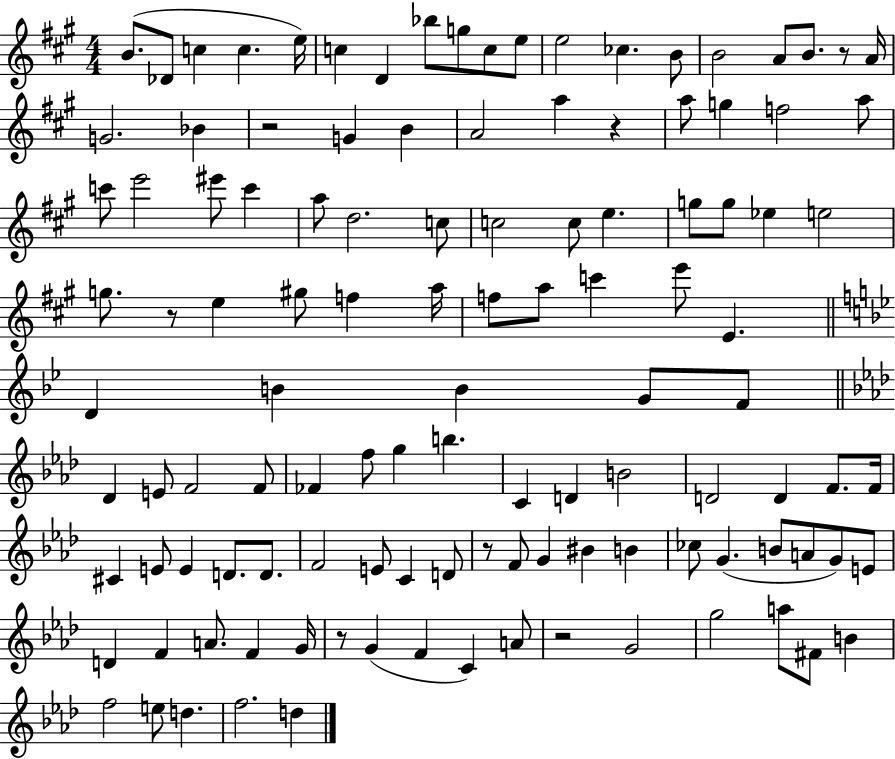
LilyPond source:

{
  \clef treble
  \numericTimeSignature
  \time 4/4
  \key a \major
  b'8.( des'8 c''4 c''4. e''16) | c''4 d'4 bes''8 g''8 c''8 e''8 | e''2 ces''4. b'8 | b'2 a'8 b'8. r8 a'16 | \break g'2. bes'4 | r2 g'4 b'4 | a'2 a''4 r4 | a''8 g''4 f''2 a''8 | \break c'''8 e'''2 eis'''8 c'''4 | a''8 d''2. c''8 | c''2 c''8 e''4. | g''8 g''8 ees''4 e''2 | \break g''8. r8 e''4 gis''8 f''4 a''16 | f''8 a''8 c'''4 e'''8 e'4. | \bar "||" \break \key g \minor d'4 b'4 b'4 g'8 f'8 | \bar "||" \break \key aes \major des'4 e'8 f'2 f'8 | fes'4 f''8 g''4 b''4. | c'4 d'4 b'2 | d'2 d'4 f'8. f'16 | \break cis'4 e'8 e'4 d'8. d'8. | f'2 e'8 c'4 d'8 | r8 f'8 g'4 bis'4 b'4 | ces''8 g'4.( b'8 a'8 g'8) e'8 | \break d'4 f'4 a'8. f'4 g'16 | r8 g'4( f'4 c'4) a'8 | r2 g'2 | g''2 a''8 fis'8 b'4 | \break f''2 e''8 d''4. | f''2. d''4 | \bar "|."
}